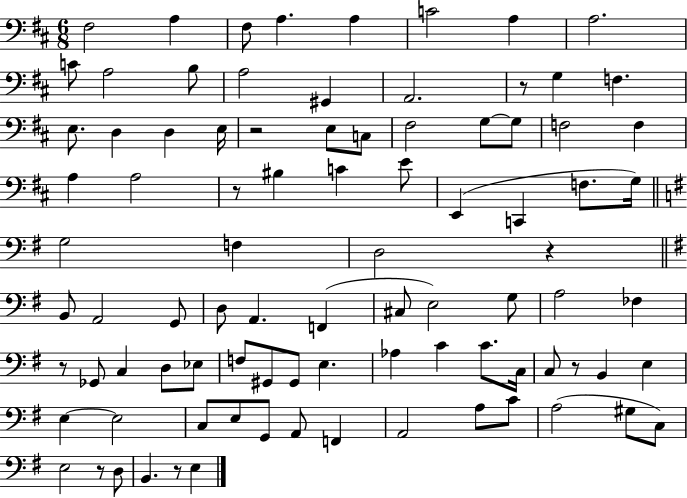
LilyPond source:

{
  \clef bass
  \numericTimeSignature
  \time 6/8
  \key d \major
  fis2 a4 | fis8 a4. a4 | c'2 a4 | a2. | \break c'8 a2 b8 | a2 gis,4 | a,2. | r8 g4 f4. | \break e8. d4 d4 e16 | r2 e8 c8 | fis2 g8~ g8 | f2 f4 | \break a4 a2 | r8 bis4 c'4 e'8 | e,4( c,4 f8. g16) | \bar "||" \break \key g \major g2 f4 | d2 r4 | \bar "||" \break \key g \major b,8 a,2 g,8 | d8 a,4. f,4( | cis8 e2) g8 | a2 fes4 | \break r8 ges,8 c4 d8 ees8 | f8 gis,8 gis,8 e4. | aes4 c'4 c'8. c16 | c8 r8 b,4 e4 | \break e4~ e2 | c8 e8 g,8 a,8 f,4 | a,2 a8 c'8 | a2( gis8 c8) | \break e2 r8 d8 | b,4. r8 e4 | \bar "|."
}